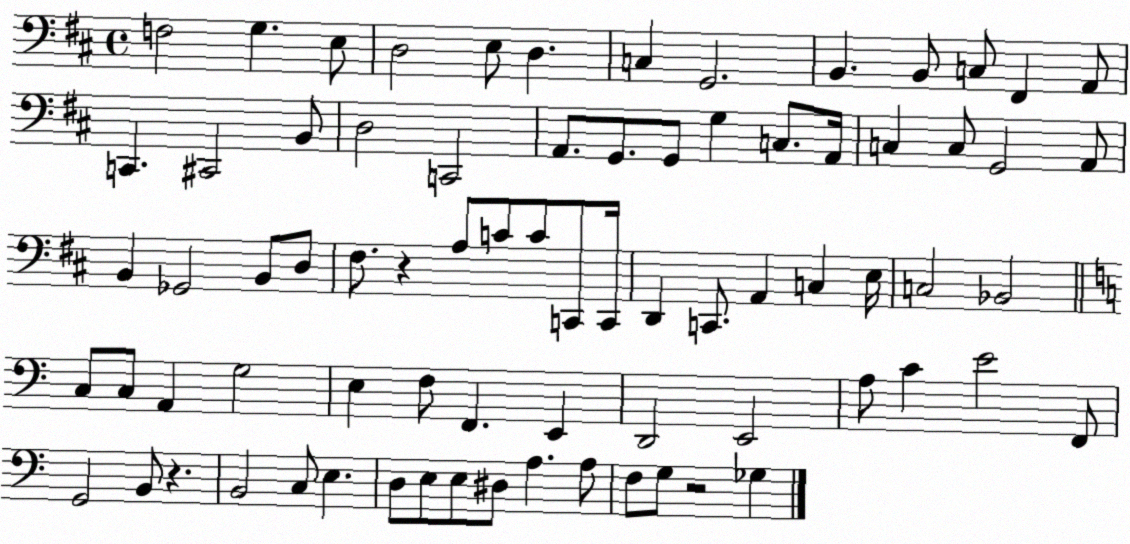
X:1
T:
M:C
L:1/8
K:D clef=bass
=F,4 G,3 E, | D,4 E, D,3 | =C,2 G,,6 | B,,3 B,, =C, F,,2 A,, |
=C,,3 ^C,,4 B,, | D,4 =C,,4 | A,,3/2 G,,3/2 G,, G,2 =C,3/2 A,,/2 | =C,2 =C, G,,4 A,, |
B,,2 _G,,4 B,, D, | F,3/2 z2 A, =C =C =C,, =C,,/2 | D,,2 =C,,3/2 A,,2 =C,2 E,/2 | =C,4 _B,,4 ||
K:Am clef=bass
C, C, A,,2 G,4 | E,2 F, F,,3 E,,2 | D,,4 E,,4 | A, C2 E4 F,, |
G,,4 B,, z3 | B,,4 C, E,3 | D, E, E, ^D, A,3 A, | F, G, z4 _G,2 |]